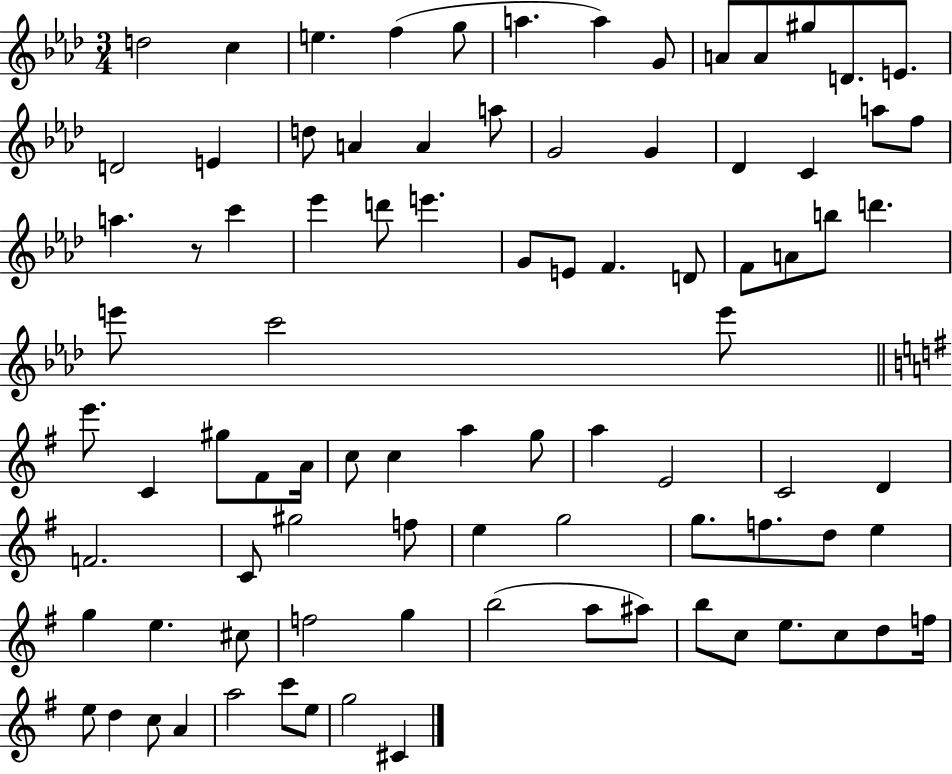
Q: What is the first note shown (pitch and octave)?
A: D5